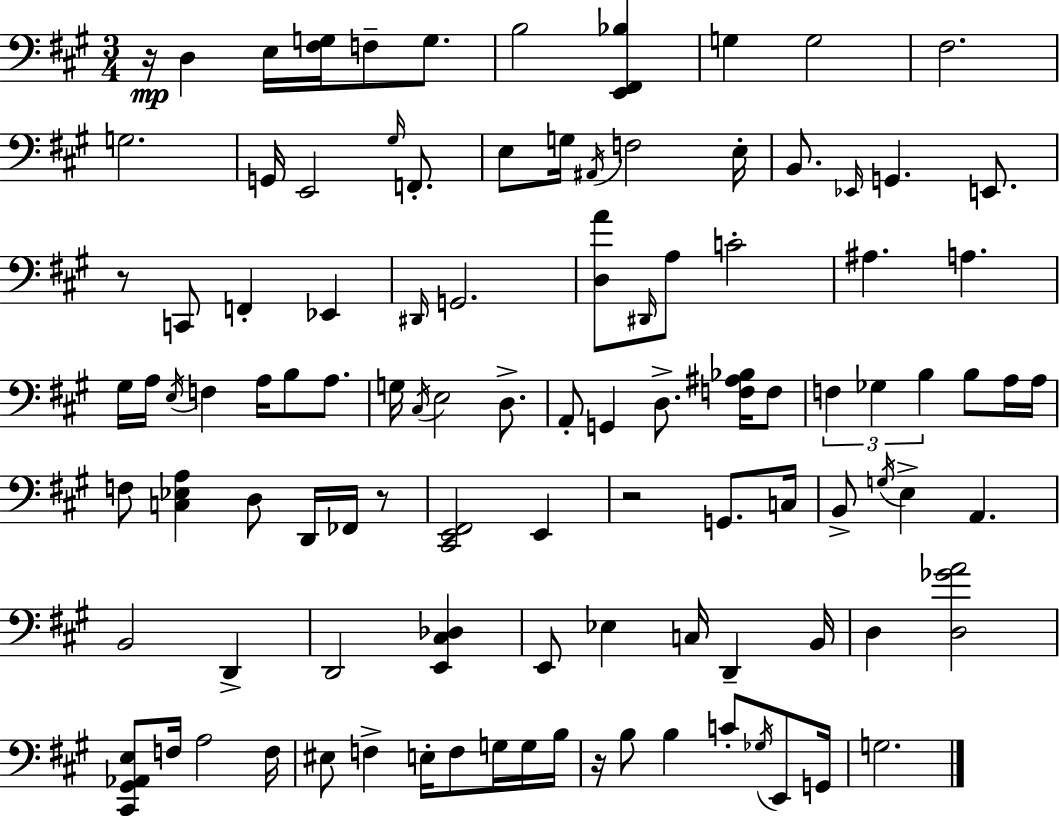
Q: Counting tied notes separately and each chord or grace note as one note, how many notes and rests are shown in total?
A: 104